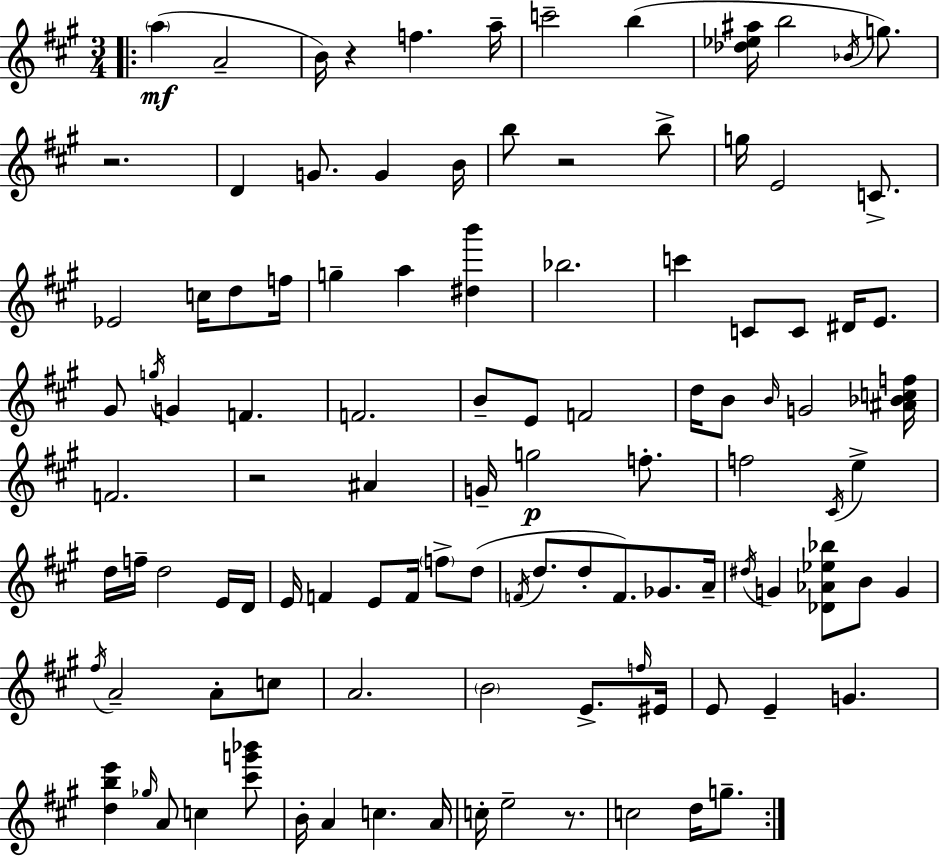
{
  \clef treble
  \numericTimeSignature
  \time 3/4
  \key a \major
  \repeat volta 2 { \bar ".|:" \parenthesize a''4(\mf a'2-- | b'16) r4 f''4. a''16-- | c'''2-- b''4( | <des'' ees'' ais''>16 b''2 \acciaccatura { bes'16 } g''8.) | \break r2. | d'4 g'8. g'4 b'16 | b''8 r2 b''8-> | g''16 e'2 c'8.-> | \break ees'2 c''16 d''8 f''16 | g''4-- a''4 <dis'' b'''>4 | bes''2. | c'''4 c'8 c'8 dis'16 e'8. | \break gis'8 \acciaccatura { g''16 } g'4 f'4. | f'2. | b'8-- e'8 f'2 | d''16 b'8 \grace { b'16 } g'2 <ais' bes' c'' f''>16 | \break f'2. | r2 ais'4 | g'16-- g''2\p f''8.-. | f''2 \acciaccatura { cis'16 } e''4-> | \break d''16 f''16-- d''2 e'16 d'16 | e'16 f'4 e'8 f'16 \parenthesize f''8-> d''8( | \acciaccatura { f'16 } d''8. d''8-. f'8.) ges'8. a'16-- | \acciaccatura { dis''16 } g'4 <des' aes' ees'' bes''>8 b'8 g'4 | \break \acciaccatura { fis''16 } a'2-- a'8-. c''8 | a'2. | \parenthesize b'2 e'8.-> \grace { f''16 } eis'16 | e'8 e'4-- g'4. | \break <d'' b'' e'''>4 \grace { ges''16 } a'8 c''4 <cis''' g''' bes'''>8 | b'16-. a'4 c''4. a'16 | c''16-. e''2-- r8. | c''2 d''16 g''8.-- | \break }
}